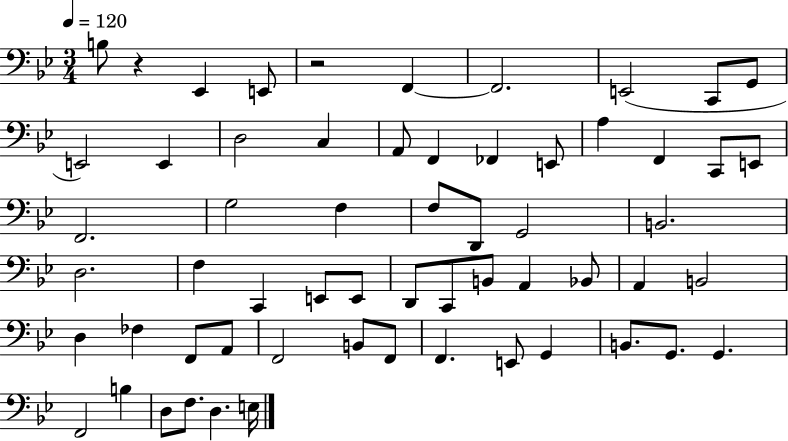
X:1
T:
M:3/4
L:1/8
Q:1/4=120
K:Bb clef=bass
=B, z2 E,,2 =E,, | z4 F,,2- | F,,6 | (=E,,4 C,, G,, |
=E,,4) =E,,2 | D,4 C,2 | A,, F,,2 _F,,2 =E,, | A,2 F,,2 C,, =E,, |
F,,6 | G,4 F,2 | F, D,, G,,4 | =B,,6 |
D,6 | F,2 C,,2 =E,, =E,, | D,, C,, =B,, A,,2 _B,, | A,,2 =B,,4 |
D,2 _F,2 =F,, A,, | F,,4 =B,, F,, | F,,3 =E,, G,,2 | =B,,3/2 G,,3/2 G,,3 |
F,,4 =B,2 | D, F,3/2 D,3 =E,/2 |]